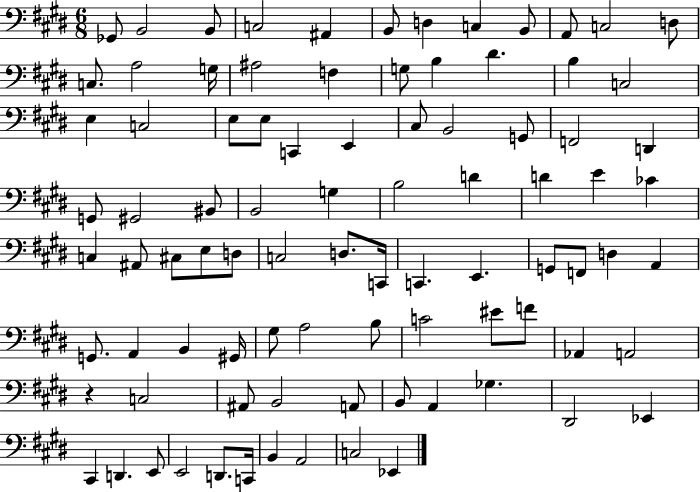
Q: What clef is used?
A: bass